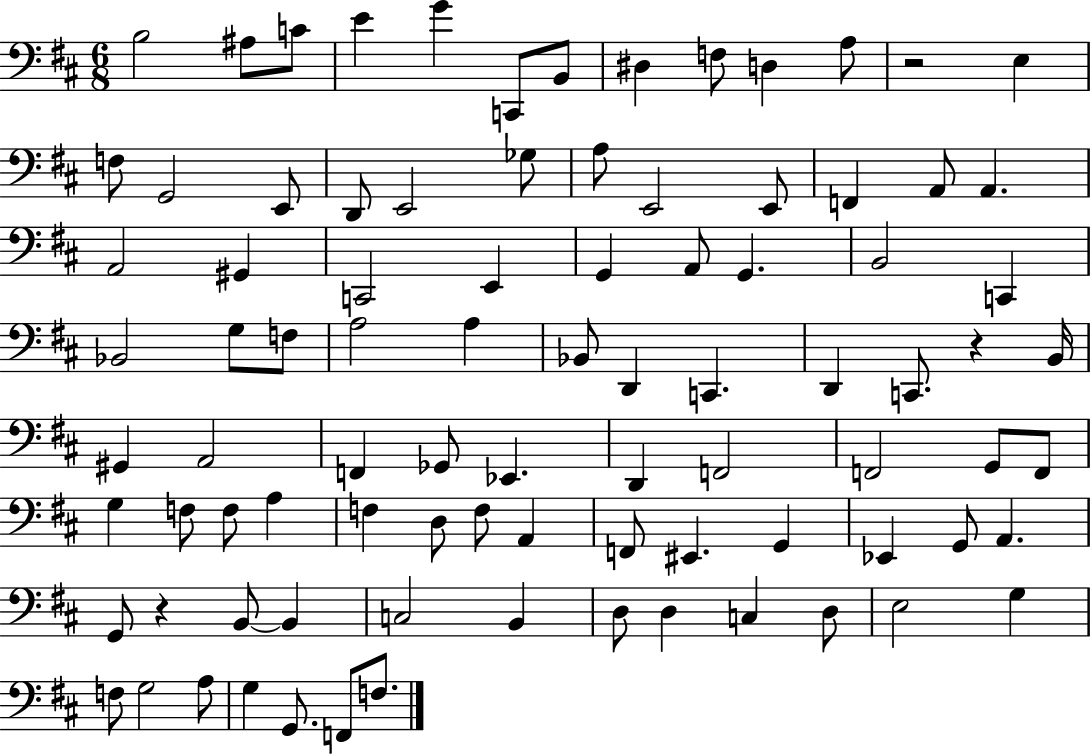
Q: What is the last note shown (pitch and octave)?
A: F3